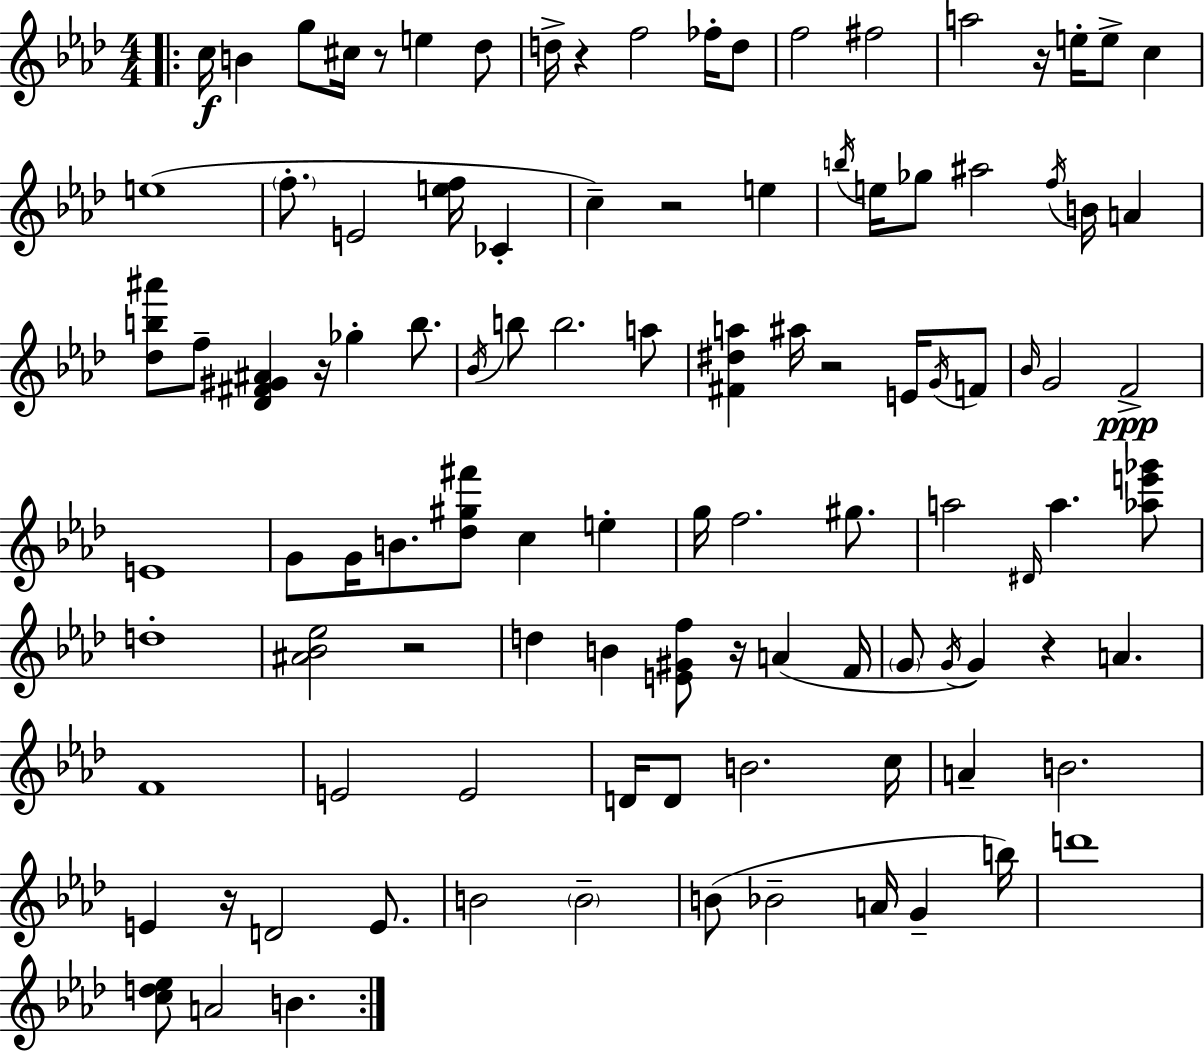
X:1
T:
M:4/4
L:1/8
K:Fm
|: !f!c/2 =B2 g ^c/2 z =e2 d | !accent!=d/2 z2 f4 ._f/2 =d | f4 ^f4 | =a4 z/2 .=e/2 !accent!=e c2 |
(=e8 | .f3/2 =E4 [=ef]/2 ._C2 | !tenuto!c2) z4 =e2 | {/=b/2} =e/2 _g ^a4 {/f/2} =B/2 =A2 |
[d=b^a'] !tenuto!f [D^F^G^A]2 z/2 ._g2 =b3/2 | {/B/2} =b =b6 =a | [^F^d=a]2 ^a/2 z4 =E/2 {/G/2} =F | {B/2} G4 !ppp!!accent!F4 |
=E8 | G G/2 =B3/2 [d^g^f'] c2 .=e2 | g/2 f6 ^g3/2 | =a4 {^D/2} =a3 [_a=e'_g'] |
.=d8 | [^ABe]4 z4 | =d2 =B2 [=E^Gf] z/2 (=A2 F/2 | G {/G/2} G2) z2 =A3 |
F8 | =E4 =E4 | =D/2 =D =B6 c/2 | !tenuto!=A2 =B6 |
=E2 z/2 =D4 =E3/2 | =B4 !tenuto!=B4 | (=B !tenuto!_B4 =A/2 !tenuto!G2 =b/2) | =d'8 |
[c=de] =A4 =B3 :|